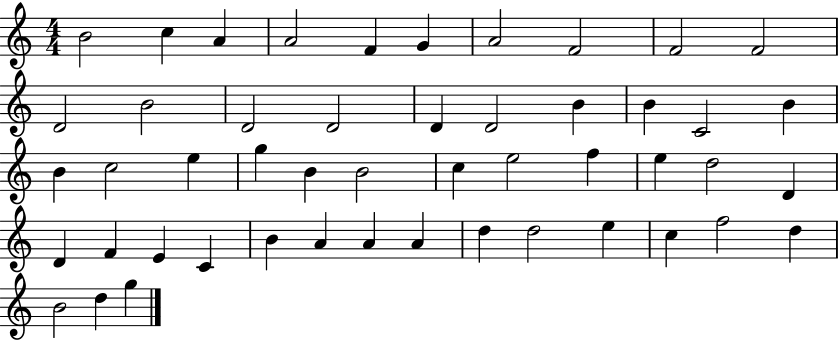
B4/h C5/q A4/q A4/h F4/q G4/q A4/h F4/h F4/h F4/h D4/h B4/h D4/h D4/h D4/q D4/h B4/q B4/q C4/h B4/q B4/q C5/h E5/q G5/q B4/q B4/h C5/q E5/h F5/q E5/q D5/h D4/q D4/q F4/q E4/q C4/q B4/q A4/q A4/q A4/q D5/q D5/h E5/q C5/q F5/h D5/q B4/h D5/q G5/q